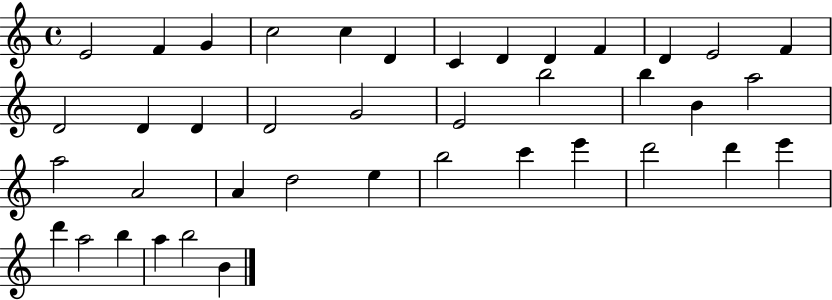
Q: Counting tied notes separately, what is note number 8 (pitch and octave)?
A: D4